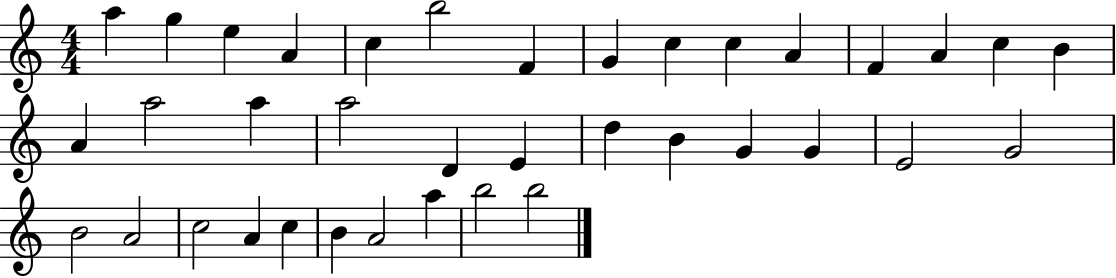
{
  \clef treble
  \numericTimeSignature
  \time 4/4
  \key c \major
  a''4 g''4 e''4 a'4 | c''4 b''2 f'4 | g'4 c''4 c''4 a'4 | f'4 a'4 c''4 b'4 | \break a'4 a''2 a''4 | a''2 d'4 e'4 | d''4 b'4 g'4 g'4 | e'2 g'2 | \break b'2 a'2 | c''2 a'4 c''4 | b'4 a'2 a''4 | b''2 b''2 | \break \bar "|."
}